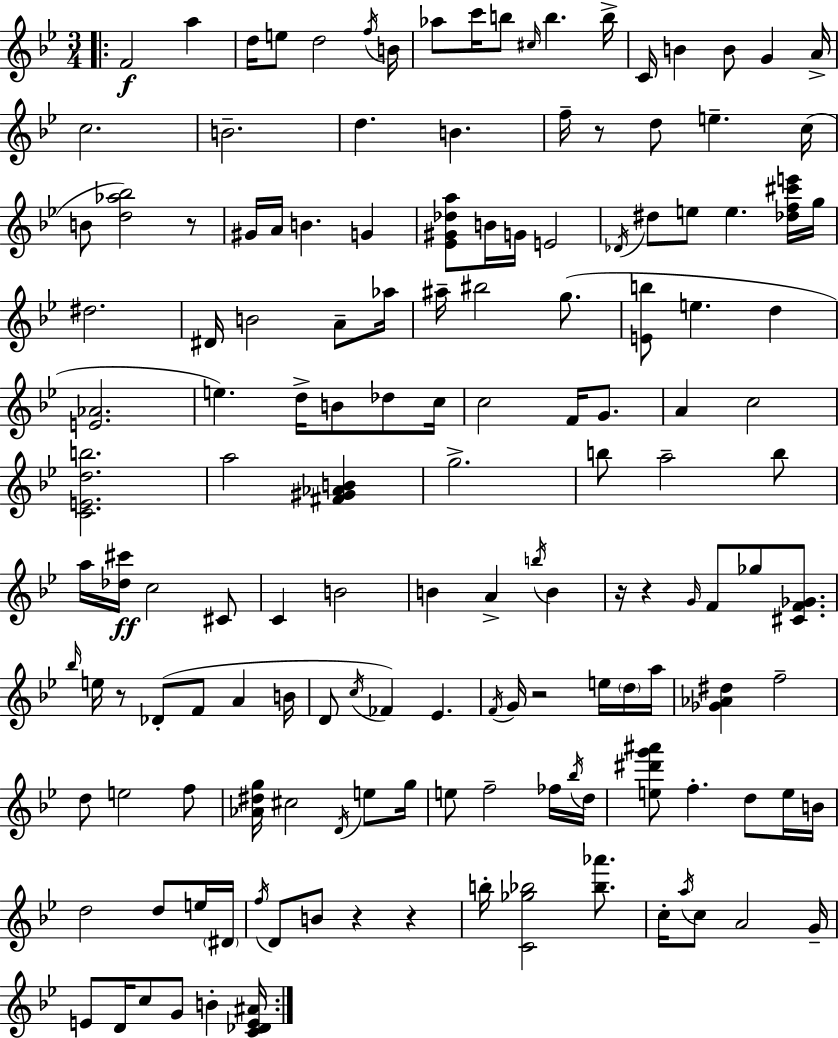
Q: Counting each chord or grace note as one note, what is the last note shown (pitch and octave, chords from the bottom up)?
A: [C4,Db4,E4,A#4]